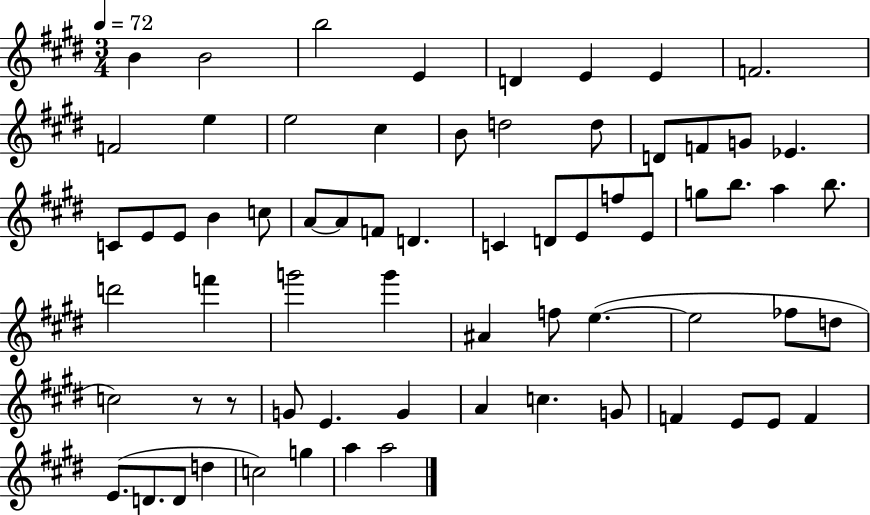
B4/q B4/h B5/h E4/q D4/q E4/q E4/q F4/h. F4/h E5/q E5/h C#5/q B4/e D5/h D5/e D4/e F4/e G4/e Eb4/q. C4/e E4/e E4/e B4/q C5/e A4/e A4/e F4/e D4/q. C4/q D4/e E4/e F5/e E4/e G5/e B5/e. A5/q B5/e. D6/h F6/q G6/h G6/q A#4/q F5/e E5/q. E5/h Fb5/e D5/e C5/h R/e R/e G4/e E4/q. G4/q A4/q C5/q. G4/e F4/q E4/e E4/e F4/q E4/e. D4/e. D4/e D5/q C5/h G5/q A5/q A5/h